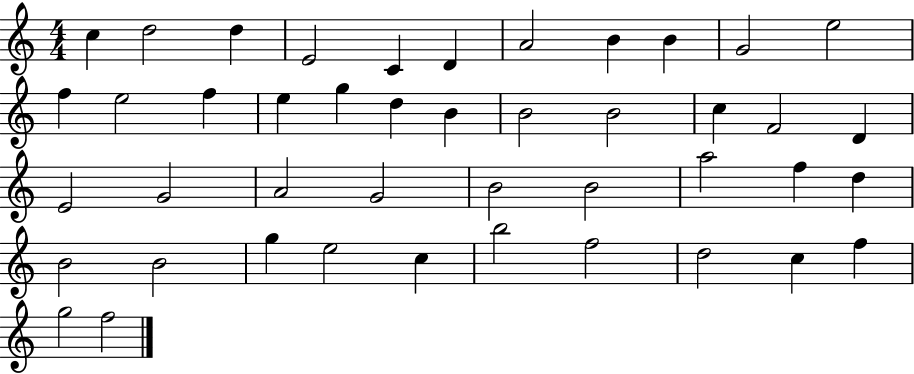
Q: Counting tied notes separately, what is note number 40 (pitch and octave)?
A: D5